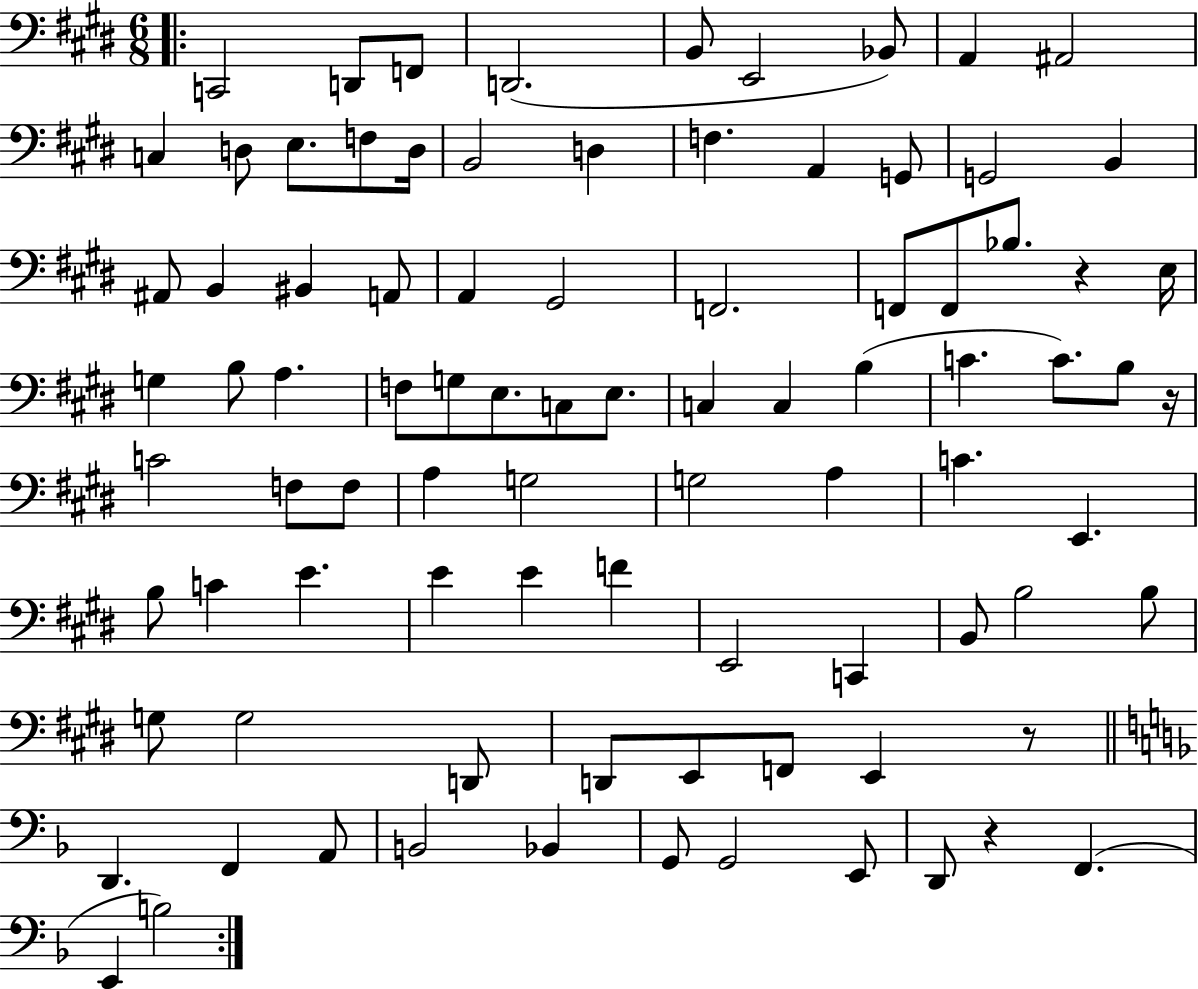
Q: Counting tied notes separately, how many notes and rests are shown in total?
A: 89